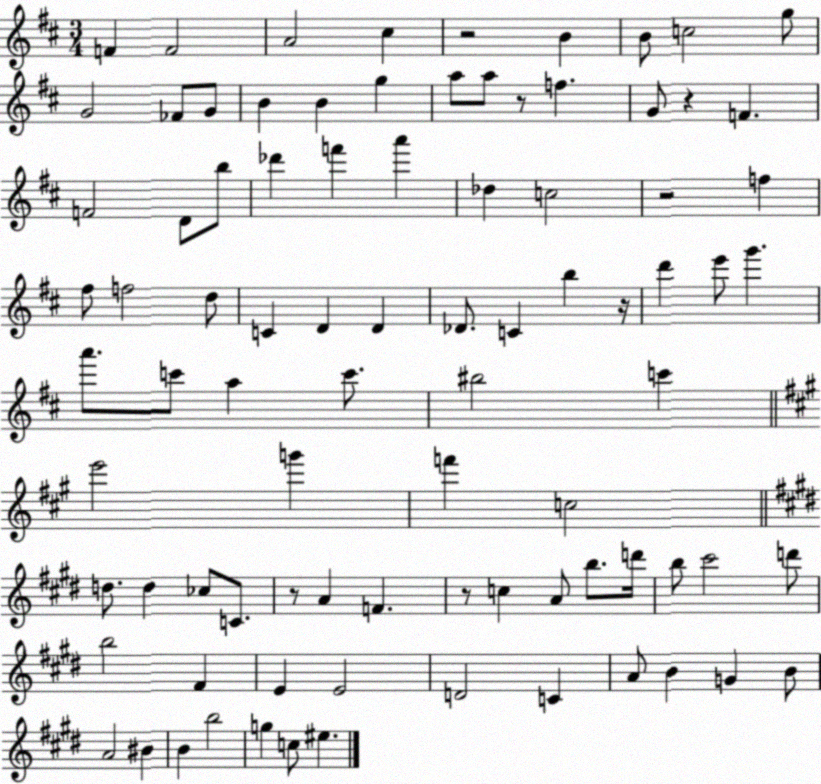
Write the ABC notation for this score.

X:1
T:
M:3/4
L:1/8
K:D
=F2 =F4 | A4 c2 | z4 B2 | B =c4 g |
G4 _F G | B2 B2 g2 | a a z =f3 | G z2 =F3 |
=F4 D b | _d'2 =f'2 a'2 | _d2 =c4 | z4 =f2 |
f =f4 d | =C2 D2 D2 | _D3/2 =C2 b2 z/2 | d'2 e' g'3 |
a'3/2 =c' a2 =c'3/2 | ^b4 =c'2 ||
K:A
e'4 =g'2 | =f'2 =c4 ||
K:E
=d3/2 =d2 _c =C3/2 | z A2 =F3 | z =c2 A b3/2 =d'/2 | b c'4 =d' |
b4 F2 | E2 E4 | =D4 =C2 | A B2 =G2 B |
A4 ^B2 | B2 b4 | =g2 =c ^e3 |]